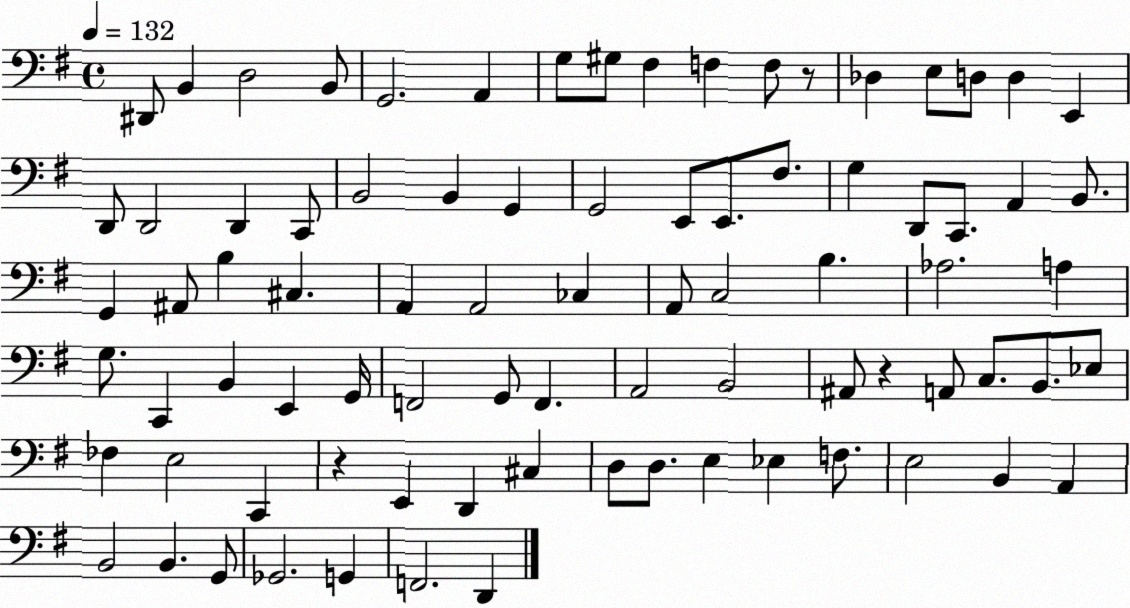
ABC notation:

X:1
T:
M:C
L:1/8
Q:1/4=132
K:G clef=bass
^D,, B,,2 =D,4 B,, | G,,6 A,,2 | G, ^G, F,2 =F,2 =F, z | _D,2 E, =D, =D,2 E,,2 |
D,, D,,4 D,,2 C,, | B,,4 B,,2 G,,2 | G,,4 E,, E,,3/2 F,3/2 | G,2 D,, C,,3/2 A,,2 B,,3/2 |
G,,2 ^A,, B,2 ^C,3 | A,,2 A,,4 _C,2 | A,, C,4 B,3 | _A,6 =A,2 |
G,3/2 C,,2 B,,2 E,,2 G,,/2 | =F,,4 G,, =F,,3 | A,,4 B,,4 | ^A,, z2 =A,, C,3/2 B,,3/2 _E, |
_F,2 E,4 C,,2 | z2 E,,2 D,,2 ^C,2 | D, D,3/2 E,2 _E,2 =F,3/2 | E,4 B,,2 A,,2 |
B,,4 B,,3 G,, | _G,,6 =G,,2 | =F,,6 D,,2 |]